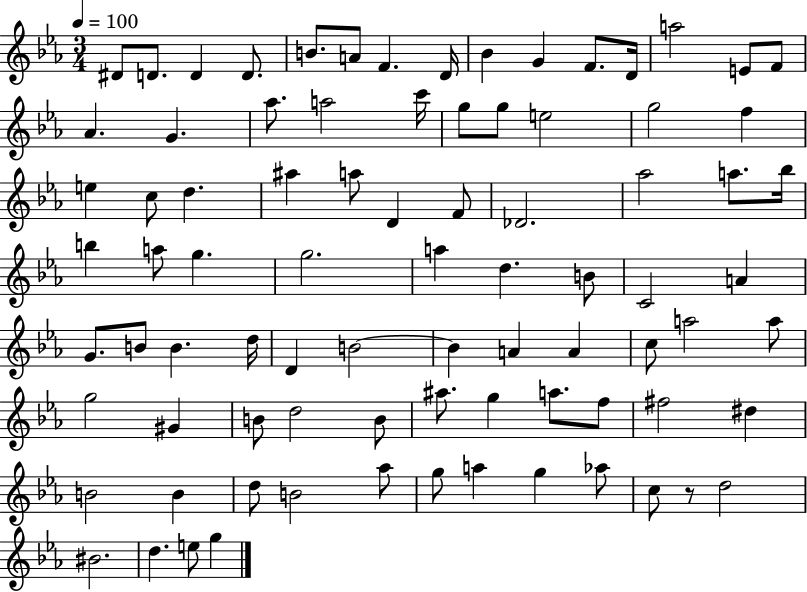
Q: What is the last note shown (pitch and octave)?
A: G5